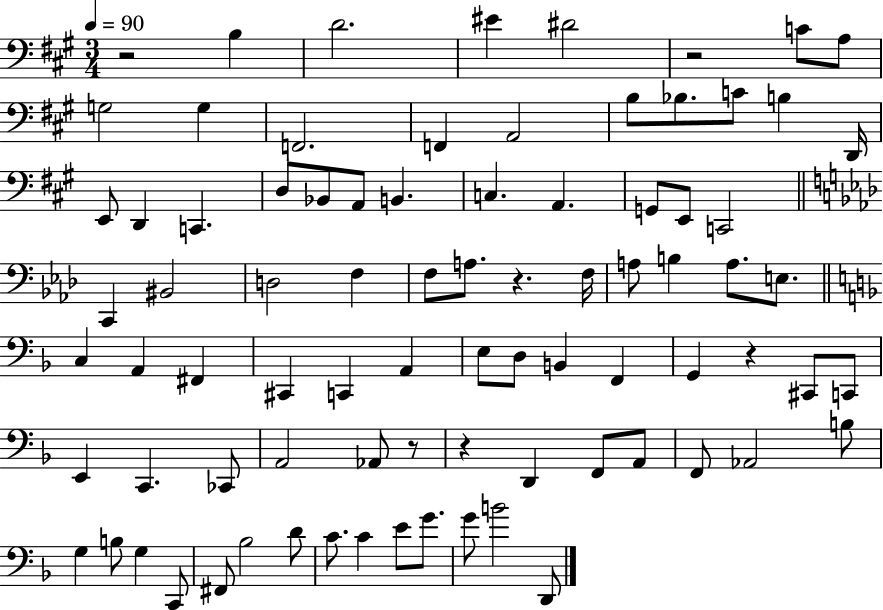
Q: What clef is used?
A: bass